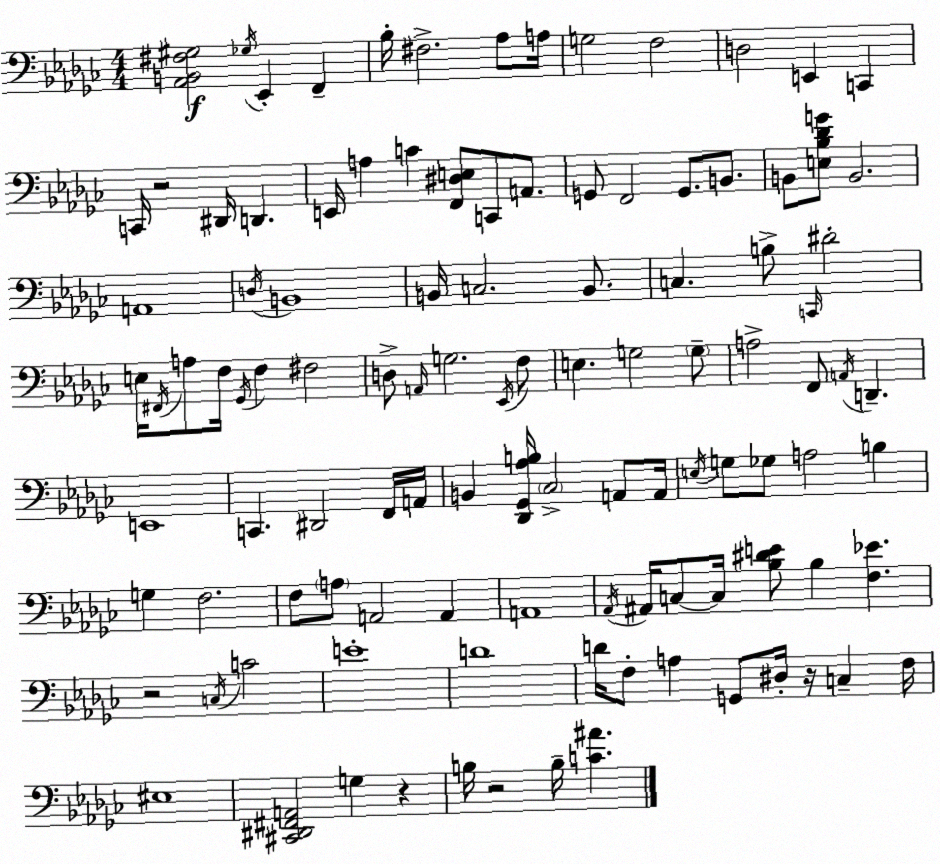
X:1
T:
M:4/4
L:1/8
K:Ebm clef=bass
!f![A,,=B,,^F,^G,]4 {/_G,/2} .E,,2 !tenuto!=F,,2 | .B,/2 !accent!^F,6 A, =A,/2 | =G,4 F,4 | =D,4 =E,,2 =C,,2 |
=C,,/2 z4 ^D,,/2 =D,,3 | =E,,/2 =A,2 =C2 [F,,^D,=E,] =C,, =A,,3/2 | =G,, F,,4 =G,,3/2 =B,,3/2 | =B,, [=E,_B,D=G] =B,,6 |
=A,,8 | {/=D,/2} =B,,8 | =B,,/2 =C,6 =B,,3/2 | =C,3 !accent!=B, {=C,,/2} .^D4 |
=E,/2 {/^F,,/2} =A, =F,/2 {/G,,/2} =F,2 ^F,4 | !accent!=D, {=A,,/2} =G,6 {/E,,/2} F, | =E,3 =G,4 !tenuto!=G, | !accent!=A,4 F,, {/=A,,/2} !tenuto!=D,,3 |
=E,,8 | =C,,3 ^D,,4 F,,/2 =A,,/2 | =B,,2 [D,,G,,A,=B,]/2 !accent!C,4 =A,, =A,,/2 | {/=E,/2} =G, _G, =A,4 =B,2 |
=G,2 F,6 | F, =A, =A,,4 =A,,2 | =A,,8 | {/A,,/2} ^A,,/2 =C,- =C,/2 [B,^D=E] B,2 [F,_E]3 |
z4 {/=C,/2} =C4 | .=E8 | =D8 | =D/2 .F, =A,2 =G,, .^D,/2 z/2 !tenuto!=C,2 F,/2 |
^E,8 | [^C,,^D,,^F,,=A,,]4 =G,2 z2 | =B,/2 z4 !tenuto!=B,/2 [=C^A]3 |]